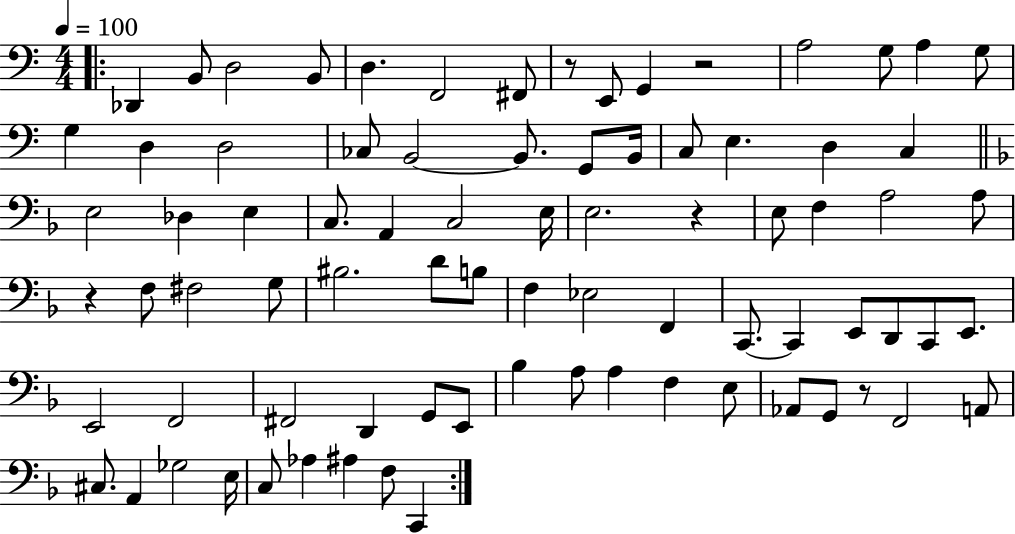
Db2/q B2/e D3/h B2/e D3/q. F2/h F#2/e R/e E2/e G2/q R/h A3/h G3/e A3/q G3/e G3/q D3/q D3/h Cb3/e B2/h B2/e. G2/e B2/s C3/e E3/q. D3/q C3/q E3/h Db3/q E3/q C3/e. A2/q C3/h E3/s E3/h. R/q E3/e F3/q A3/h A3/e R/q F3/e F#3/h G3/e B#3/h. D4/e B3/e F3/q Eb3/h F2/q C2/e. C2/q E2/e D2/e C2/e E2/e. E2/h F2/h F#2/h D2/q G2/e E2/e Bb3/q A3/e A3/q F3/q E3/e Ab2/e G2/e R/e F2/h A2/e C#3/e. A2/q Gb3/h E3/s C3/e Ab3/q A#3/q F3/e C2/q